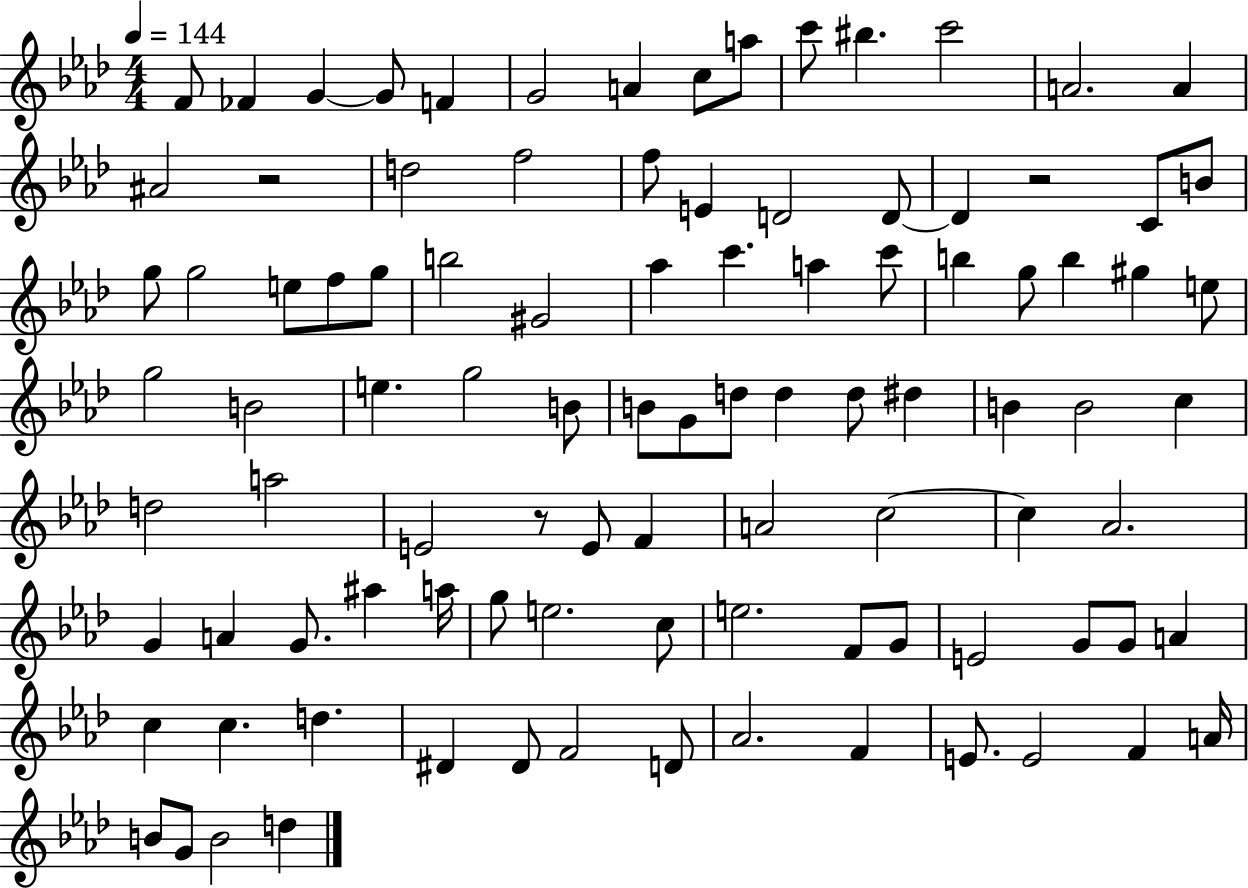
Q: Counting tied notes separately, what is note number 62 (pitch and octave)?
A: C5